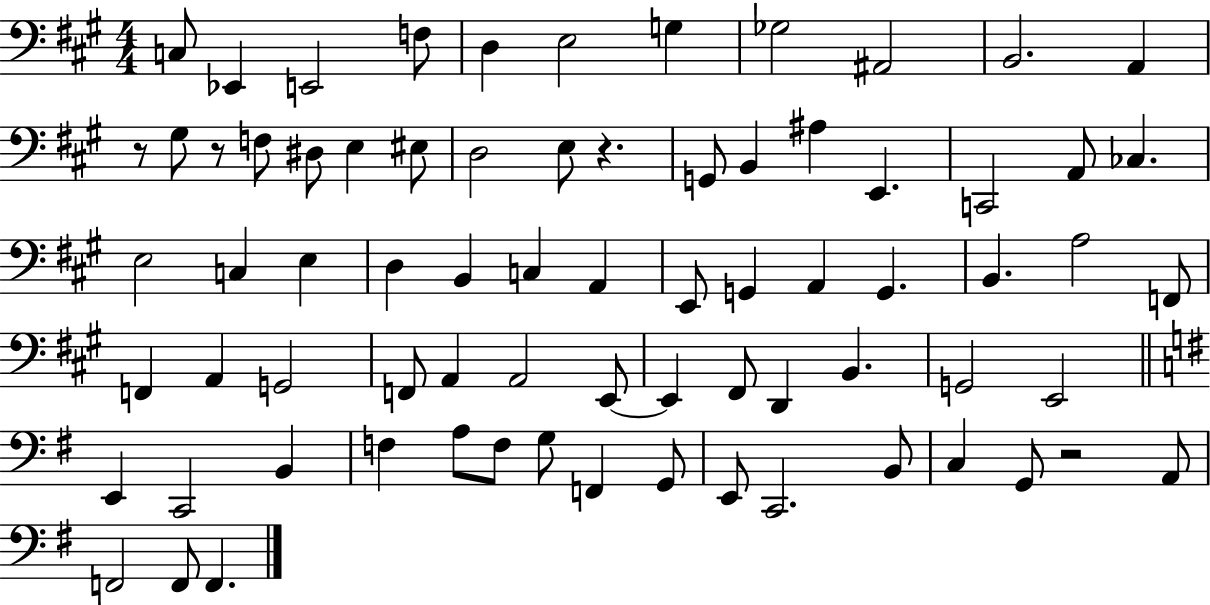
C3/e Eb2/q E2/h F3/e D3/q E3/h G3/q Gb3/h A#2/h B2/h. A2/q R/e G#3/e R/e F3/e D#3/e E3/q E#3/e D3/h E3/e R/q. G2/e B2/q A#3/q E2/q. C2/h A2/e Cb3/q. E3/h C3/q E3/q D3/q B2/q C3/q A2/q E2/e G2/q A2/q G2/q. B2/q. A3/h F2/e F2/q A2/q G2/h F2/e A2/q A2/h E2/e E2/q F#2/e D2/q B2/q. G2/h E2/h E2/q C2/h B2/q F3/q A3/e F3/e G3/e F2/q G2/e E2/e C2/h. B2/e C3/q G2/e R/h A2/e F2/h F2/e F2/q.